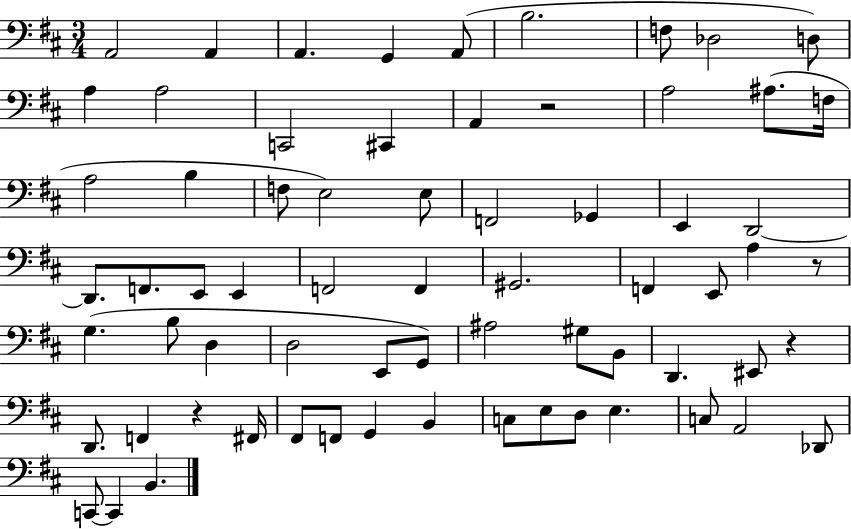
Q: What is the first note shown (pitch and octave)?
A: A2